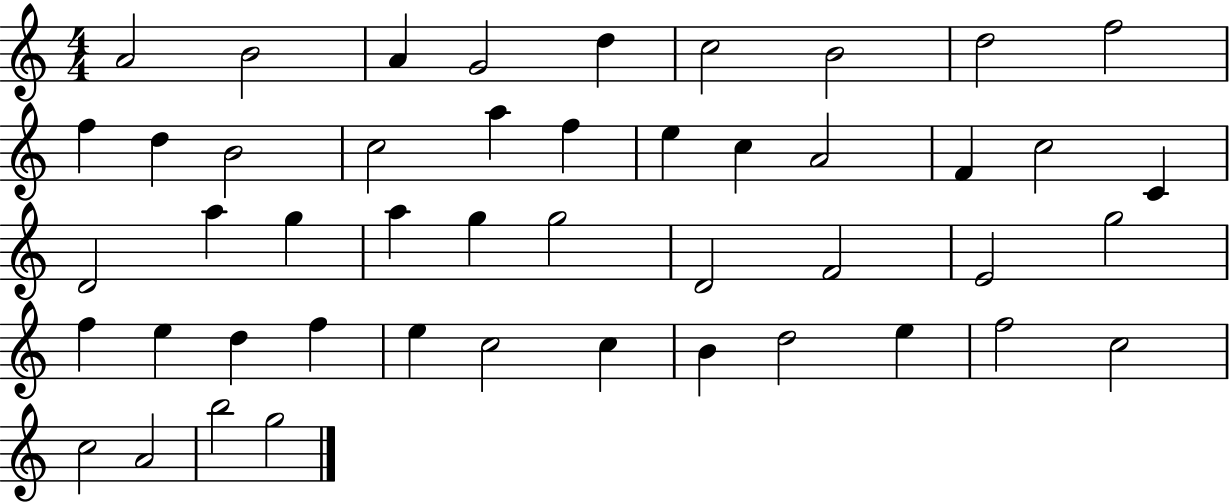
A4/h B4/h A4/q G4/h D5/q C5/h B4/h D5/h F5/h F5/q D5/q B4/h C5/h A5/q F5/q E5/q C5/q A4/h F4/q C5/h C4/q D4/h A5/q G5/q A5/q G5/q G5/h D4/h F4/h E4/h G5/h F5/q E5/q D5/q F5/q E5/q C5/h C5/q B4/q D5/h E5/q F5/h C5/h C5/h A4/h B5/h G5/h